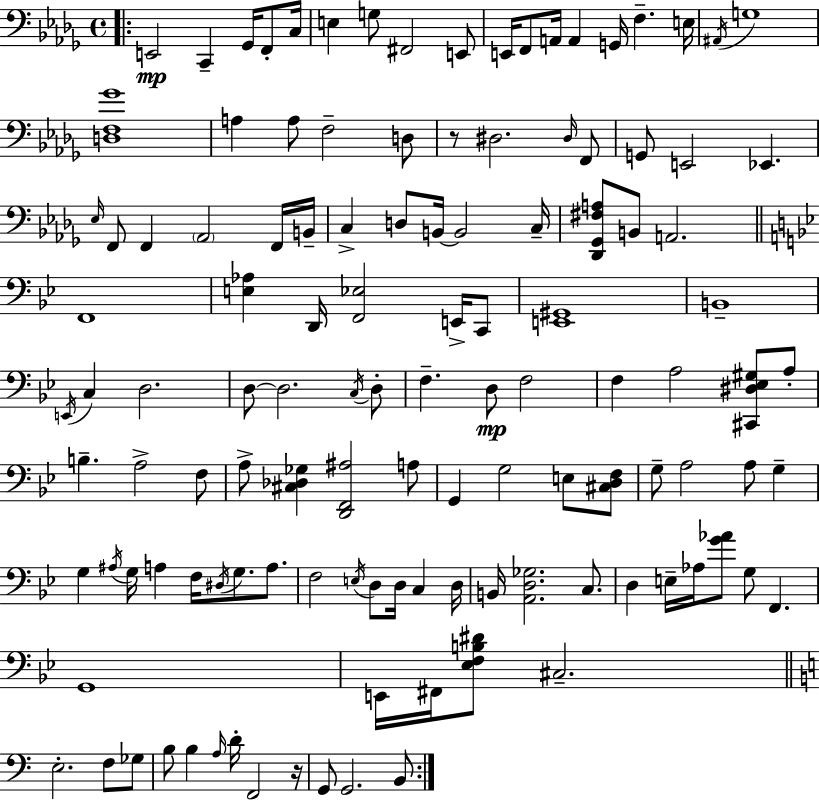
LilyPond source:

{
  \clef bass
  \time 4/4
  \defaultTimeSignature
  \key bes \minor
  \repeat volta 2 { \bar ".|:" e,2\mp c,4-- ges,16 f,8-. c16 | e4 g8 fis,2 e,8 | e,16 f,8 a,16 a,4 g,16 f4.-- e16 | \acciaccatura { ais,16 } g1 | \break <d f ges'>1 | a4 a8 f2-- d8 | r8 dis2. \grace { dis16 } f,8 | g,8 e,2 ees,4. | \break \grace { ees16 } f,8 f,4 \parenthesize aes,2 f,16 b,16-- | c4-> d8 b,16~ b,2 c16-- | <des, ges, fis a>8 b,8 a,2. | \bar "||" \break \key g \minor f,1 | <e aes>4 d,16 <f, ees>2 e,16-> c,8 | <e, gis,>1 | b,1-- | \break \acciaccatura { e,16 } c4 d2. | d8~ d2. \acciaccatura { c16 } d8-. | f4.-- d8\mp f2 | f4 a2 <cis, dis ees gis>8 a8-. | \break b4.-- a2-> f8 | a8-> <cis des ges>4 <d, f, ais>2 a8 | g,4 g2 e8 <cis d f>8 | g8-- a2 a8 g4-- | \break g4 \acciaccatura { ais16 } g16 a4 f16 \acciaccatura { dis16 } g8. a8. | f2 \acciaccatura { e16 } d8 d16 c4 d16 | b,16 <a, d ges>2. c8. | d4 e16-- aes16 <g' aes'>8 g8 f,4. | \break g,1 | e,16 fis,16 <ees f b dis'>8 cis2.-- | \bar "||" \break \key c \major e2.-. f8 ges8 | b8 b4 \grace { a16 } d'16-. f,2 r16 | g,8 g,2. b,8 | }
}